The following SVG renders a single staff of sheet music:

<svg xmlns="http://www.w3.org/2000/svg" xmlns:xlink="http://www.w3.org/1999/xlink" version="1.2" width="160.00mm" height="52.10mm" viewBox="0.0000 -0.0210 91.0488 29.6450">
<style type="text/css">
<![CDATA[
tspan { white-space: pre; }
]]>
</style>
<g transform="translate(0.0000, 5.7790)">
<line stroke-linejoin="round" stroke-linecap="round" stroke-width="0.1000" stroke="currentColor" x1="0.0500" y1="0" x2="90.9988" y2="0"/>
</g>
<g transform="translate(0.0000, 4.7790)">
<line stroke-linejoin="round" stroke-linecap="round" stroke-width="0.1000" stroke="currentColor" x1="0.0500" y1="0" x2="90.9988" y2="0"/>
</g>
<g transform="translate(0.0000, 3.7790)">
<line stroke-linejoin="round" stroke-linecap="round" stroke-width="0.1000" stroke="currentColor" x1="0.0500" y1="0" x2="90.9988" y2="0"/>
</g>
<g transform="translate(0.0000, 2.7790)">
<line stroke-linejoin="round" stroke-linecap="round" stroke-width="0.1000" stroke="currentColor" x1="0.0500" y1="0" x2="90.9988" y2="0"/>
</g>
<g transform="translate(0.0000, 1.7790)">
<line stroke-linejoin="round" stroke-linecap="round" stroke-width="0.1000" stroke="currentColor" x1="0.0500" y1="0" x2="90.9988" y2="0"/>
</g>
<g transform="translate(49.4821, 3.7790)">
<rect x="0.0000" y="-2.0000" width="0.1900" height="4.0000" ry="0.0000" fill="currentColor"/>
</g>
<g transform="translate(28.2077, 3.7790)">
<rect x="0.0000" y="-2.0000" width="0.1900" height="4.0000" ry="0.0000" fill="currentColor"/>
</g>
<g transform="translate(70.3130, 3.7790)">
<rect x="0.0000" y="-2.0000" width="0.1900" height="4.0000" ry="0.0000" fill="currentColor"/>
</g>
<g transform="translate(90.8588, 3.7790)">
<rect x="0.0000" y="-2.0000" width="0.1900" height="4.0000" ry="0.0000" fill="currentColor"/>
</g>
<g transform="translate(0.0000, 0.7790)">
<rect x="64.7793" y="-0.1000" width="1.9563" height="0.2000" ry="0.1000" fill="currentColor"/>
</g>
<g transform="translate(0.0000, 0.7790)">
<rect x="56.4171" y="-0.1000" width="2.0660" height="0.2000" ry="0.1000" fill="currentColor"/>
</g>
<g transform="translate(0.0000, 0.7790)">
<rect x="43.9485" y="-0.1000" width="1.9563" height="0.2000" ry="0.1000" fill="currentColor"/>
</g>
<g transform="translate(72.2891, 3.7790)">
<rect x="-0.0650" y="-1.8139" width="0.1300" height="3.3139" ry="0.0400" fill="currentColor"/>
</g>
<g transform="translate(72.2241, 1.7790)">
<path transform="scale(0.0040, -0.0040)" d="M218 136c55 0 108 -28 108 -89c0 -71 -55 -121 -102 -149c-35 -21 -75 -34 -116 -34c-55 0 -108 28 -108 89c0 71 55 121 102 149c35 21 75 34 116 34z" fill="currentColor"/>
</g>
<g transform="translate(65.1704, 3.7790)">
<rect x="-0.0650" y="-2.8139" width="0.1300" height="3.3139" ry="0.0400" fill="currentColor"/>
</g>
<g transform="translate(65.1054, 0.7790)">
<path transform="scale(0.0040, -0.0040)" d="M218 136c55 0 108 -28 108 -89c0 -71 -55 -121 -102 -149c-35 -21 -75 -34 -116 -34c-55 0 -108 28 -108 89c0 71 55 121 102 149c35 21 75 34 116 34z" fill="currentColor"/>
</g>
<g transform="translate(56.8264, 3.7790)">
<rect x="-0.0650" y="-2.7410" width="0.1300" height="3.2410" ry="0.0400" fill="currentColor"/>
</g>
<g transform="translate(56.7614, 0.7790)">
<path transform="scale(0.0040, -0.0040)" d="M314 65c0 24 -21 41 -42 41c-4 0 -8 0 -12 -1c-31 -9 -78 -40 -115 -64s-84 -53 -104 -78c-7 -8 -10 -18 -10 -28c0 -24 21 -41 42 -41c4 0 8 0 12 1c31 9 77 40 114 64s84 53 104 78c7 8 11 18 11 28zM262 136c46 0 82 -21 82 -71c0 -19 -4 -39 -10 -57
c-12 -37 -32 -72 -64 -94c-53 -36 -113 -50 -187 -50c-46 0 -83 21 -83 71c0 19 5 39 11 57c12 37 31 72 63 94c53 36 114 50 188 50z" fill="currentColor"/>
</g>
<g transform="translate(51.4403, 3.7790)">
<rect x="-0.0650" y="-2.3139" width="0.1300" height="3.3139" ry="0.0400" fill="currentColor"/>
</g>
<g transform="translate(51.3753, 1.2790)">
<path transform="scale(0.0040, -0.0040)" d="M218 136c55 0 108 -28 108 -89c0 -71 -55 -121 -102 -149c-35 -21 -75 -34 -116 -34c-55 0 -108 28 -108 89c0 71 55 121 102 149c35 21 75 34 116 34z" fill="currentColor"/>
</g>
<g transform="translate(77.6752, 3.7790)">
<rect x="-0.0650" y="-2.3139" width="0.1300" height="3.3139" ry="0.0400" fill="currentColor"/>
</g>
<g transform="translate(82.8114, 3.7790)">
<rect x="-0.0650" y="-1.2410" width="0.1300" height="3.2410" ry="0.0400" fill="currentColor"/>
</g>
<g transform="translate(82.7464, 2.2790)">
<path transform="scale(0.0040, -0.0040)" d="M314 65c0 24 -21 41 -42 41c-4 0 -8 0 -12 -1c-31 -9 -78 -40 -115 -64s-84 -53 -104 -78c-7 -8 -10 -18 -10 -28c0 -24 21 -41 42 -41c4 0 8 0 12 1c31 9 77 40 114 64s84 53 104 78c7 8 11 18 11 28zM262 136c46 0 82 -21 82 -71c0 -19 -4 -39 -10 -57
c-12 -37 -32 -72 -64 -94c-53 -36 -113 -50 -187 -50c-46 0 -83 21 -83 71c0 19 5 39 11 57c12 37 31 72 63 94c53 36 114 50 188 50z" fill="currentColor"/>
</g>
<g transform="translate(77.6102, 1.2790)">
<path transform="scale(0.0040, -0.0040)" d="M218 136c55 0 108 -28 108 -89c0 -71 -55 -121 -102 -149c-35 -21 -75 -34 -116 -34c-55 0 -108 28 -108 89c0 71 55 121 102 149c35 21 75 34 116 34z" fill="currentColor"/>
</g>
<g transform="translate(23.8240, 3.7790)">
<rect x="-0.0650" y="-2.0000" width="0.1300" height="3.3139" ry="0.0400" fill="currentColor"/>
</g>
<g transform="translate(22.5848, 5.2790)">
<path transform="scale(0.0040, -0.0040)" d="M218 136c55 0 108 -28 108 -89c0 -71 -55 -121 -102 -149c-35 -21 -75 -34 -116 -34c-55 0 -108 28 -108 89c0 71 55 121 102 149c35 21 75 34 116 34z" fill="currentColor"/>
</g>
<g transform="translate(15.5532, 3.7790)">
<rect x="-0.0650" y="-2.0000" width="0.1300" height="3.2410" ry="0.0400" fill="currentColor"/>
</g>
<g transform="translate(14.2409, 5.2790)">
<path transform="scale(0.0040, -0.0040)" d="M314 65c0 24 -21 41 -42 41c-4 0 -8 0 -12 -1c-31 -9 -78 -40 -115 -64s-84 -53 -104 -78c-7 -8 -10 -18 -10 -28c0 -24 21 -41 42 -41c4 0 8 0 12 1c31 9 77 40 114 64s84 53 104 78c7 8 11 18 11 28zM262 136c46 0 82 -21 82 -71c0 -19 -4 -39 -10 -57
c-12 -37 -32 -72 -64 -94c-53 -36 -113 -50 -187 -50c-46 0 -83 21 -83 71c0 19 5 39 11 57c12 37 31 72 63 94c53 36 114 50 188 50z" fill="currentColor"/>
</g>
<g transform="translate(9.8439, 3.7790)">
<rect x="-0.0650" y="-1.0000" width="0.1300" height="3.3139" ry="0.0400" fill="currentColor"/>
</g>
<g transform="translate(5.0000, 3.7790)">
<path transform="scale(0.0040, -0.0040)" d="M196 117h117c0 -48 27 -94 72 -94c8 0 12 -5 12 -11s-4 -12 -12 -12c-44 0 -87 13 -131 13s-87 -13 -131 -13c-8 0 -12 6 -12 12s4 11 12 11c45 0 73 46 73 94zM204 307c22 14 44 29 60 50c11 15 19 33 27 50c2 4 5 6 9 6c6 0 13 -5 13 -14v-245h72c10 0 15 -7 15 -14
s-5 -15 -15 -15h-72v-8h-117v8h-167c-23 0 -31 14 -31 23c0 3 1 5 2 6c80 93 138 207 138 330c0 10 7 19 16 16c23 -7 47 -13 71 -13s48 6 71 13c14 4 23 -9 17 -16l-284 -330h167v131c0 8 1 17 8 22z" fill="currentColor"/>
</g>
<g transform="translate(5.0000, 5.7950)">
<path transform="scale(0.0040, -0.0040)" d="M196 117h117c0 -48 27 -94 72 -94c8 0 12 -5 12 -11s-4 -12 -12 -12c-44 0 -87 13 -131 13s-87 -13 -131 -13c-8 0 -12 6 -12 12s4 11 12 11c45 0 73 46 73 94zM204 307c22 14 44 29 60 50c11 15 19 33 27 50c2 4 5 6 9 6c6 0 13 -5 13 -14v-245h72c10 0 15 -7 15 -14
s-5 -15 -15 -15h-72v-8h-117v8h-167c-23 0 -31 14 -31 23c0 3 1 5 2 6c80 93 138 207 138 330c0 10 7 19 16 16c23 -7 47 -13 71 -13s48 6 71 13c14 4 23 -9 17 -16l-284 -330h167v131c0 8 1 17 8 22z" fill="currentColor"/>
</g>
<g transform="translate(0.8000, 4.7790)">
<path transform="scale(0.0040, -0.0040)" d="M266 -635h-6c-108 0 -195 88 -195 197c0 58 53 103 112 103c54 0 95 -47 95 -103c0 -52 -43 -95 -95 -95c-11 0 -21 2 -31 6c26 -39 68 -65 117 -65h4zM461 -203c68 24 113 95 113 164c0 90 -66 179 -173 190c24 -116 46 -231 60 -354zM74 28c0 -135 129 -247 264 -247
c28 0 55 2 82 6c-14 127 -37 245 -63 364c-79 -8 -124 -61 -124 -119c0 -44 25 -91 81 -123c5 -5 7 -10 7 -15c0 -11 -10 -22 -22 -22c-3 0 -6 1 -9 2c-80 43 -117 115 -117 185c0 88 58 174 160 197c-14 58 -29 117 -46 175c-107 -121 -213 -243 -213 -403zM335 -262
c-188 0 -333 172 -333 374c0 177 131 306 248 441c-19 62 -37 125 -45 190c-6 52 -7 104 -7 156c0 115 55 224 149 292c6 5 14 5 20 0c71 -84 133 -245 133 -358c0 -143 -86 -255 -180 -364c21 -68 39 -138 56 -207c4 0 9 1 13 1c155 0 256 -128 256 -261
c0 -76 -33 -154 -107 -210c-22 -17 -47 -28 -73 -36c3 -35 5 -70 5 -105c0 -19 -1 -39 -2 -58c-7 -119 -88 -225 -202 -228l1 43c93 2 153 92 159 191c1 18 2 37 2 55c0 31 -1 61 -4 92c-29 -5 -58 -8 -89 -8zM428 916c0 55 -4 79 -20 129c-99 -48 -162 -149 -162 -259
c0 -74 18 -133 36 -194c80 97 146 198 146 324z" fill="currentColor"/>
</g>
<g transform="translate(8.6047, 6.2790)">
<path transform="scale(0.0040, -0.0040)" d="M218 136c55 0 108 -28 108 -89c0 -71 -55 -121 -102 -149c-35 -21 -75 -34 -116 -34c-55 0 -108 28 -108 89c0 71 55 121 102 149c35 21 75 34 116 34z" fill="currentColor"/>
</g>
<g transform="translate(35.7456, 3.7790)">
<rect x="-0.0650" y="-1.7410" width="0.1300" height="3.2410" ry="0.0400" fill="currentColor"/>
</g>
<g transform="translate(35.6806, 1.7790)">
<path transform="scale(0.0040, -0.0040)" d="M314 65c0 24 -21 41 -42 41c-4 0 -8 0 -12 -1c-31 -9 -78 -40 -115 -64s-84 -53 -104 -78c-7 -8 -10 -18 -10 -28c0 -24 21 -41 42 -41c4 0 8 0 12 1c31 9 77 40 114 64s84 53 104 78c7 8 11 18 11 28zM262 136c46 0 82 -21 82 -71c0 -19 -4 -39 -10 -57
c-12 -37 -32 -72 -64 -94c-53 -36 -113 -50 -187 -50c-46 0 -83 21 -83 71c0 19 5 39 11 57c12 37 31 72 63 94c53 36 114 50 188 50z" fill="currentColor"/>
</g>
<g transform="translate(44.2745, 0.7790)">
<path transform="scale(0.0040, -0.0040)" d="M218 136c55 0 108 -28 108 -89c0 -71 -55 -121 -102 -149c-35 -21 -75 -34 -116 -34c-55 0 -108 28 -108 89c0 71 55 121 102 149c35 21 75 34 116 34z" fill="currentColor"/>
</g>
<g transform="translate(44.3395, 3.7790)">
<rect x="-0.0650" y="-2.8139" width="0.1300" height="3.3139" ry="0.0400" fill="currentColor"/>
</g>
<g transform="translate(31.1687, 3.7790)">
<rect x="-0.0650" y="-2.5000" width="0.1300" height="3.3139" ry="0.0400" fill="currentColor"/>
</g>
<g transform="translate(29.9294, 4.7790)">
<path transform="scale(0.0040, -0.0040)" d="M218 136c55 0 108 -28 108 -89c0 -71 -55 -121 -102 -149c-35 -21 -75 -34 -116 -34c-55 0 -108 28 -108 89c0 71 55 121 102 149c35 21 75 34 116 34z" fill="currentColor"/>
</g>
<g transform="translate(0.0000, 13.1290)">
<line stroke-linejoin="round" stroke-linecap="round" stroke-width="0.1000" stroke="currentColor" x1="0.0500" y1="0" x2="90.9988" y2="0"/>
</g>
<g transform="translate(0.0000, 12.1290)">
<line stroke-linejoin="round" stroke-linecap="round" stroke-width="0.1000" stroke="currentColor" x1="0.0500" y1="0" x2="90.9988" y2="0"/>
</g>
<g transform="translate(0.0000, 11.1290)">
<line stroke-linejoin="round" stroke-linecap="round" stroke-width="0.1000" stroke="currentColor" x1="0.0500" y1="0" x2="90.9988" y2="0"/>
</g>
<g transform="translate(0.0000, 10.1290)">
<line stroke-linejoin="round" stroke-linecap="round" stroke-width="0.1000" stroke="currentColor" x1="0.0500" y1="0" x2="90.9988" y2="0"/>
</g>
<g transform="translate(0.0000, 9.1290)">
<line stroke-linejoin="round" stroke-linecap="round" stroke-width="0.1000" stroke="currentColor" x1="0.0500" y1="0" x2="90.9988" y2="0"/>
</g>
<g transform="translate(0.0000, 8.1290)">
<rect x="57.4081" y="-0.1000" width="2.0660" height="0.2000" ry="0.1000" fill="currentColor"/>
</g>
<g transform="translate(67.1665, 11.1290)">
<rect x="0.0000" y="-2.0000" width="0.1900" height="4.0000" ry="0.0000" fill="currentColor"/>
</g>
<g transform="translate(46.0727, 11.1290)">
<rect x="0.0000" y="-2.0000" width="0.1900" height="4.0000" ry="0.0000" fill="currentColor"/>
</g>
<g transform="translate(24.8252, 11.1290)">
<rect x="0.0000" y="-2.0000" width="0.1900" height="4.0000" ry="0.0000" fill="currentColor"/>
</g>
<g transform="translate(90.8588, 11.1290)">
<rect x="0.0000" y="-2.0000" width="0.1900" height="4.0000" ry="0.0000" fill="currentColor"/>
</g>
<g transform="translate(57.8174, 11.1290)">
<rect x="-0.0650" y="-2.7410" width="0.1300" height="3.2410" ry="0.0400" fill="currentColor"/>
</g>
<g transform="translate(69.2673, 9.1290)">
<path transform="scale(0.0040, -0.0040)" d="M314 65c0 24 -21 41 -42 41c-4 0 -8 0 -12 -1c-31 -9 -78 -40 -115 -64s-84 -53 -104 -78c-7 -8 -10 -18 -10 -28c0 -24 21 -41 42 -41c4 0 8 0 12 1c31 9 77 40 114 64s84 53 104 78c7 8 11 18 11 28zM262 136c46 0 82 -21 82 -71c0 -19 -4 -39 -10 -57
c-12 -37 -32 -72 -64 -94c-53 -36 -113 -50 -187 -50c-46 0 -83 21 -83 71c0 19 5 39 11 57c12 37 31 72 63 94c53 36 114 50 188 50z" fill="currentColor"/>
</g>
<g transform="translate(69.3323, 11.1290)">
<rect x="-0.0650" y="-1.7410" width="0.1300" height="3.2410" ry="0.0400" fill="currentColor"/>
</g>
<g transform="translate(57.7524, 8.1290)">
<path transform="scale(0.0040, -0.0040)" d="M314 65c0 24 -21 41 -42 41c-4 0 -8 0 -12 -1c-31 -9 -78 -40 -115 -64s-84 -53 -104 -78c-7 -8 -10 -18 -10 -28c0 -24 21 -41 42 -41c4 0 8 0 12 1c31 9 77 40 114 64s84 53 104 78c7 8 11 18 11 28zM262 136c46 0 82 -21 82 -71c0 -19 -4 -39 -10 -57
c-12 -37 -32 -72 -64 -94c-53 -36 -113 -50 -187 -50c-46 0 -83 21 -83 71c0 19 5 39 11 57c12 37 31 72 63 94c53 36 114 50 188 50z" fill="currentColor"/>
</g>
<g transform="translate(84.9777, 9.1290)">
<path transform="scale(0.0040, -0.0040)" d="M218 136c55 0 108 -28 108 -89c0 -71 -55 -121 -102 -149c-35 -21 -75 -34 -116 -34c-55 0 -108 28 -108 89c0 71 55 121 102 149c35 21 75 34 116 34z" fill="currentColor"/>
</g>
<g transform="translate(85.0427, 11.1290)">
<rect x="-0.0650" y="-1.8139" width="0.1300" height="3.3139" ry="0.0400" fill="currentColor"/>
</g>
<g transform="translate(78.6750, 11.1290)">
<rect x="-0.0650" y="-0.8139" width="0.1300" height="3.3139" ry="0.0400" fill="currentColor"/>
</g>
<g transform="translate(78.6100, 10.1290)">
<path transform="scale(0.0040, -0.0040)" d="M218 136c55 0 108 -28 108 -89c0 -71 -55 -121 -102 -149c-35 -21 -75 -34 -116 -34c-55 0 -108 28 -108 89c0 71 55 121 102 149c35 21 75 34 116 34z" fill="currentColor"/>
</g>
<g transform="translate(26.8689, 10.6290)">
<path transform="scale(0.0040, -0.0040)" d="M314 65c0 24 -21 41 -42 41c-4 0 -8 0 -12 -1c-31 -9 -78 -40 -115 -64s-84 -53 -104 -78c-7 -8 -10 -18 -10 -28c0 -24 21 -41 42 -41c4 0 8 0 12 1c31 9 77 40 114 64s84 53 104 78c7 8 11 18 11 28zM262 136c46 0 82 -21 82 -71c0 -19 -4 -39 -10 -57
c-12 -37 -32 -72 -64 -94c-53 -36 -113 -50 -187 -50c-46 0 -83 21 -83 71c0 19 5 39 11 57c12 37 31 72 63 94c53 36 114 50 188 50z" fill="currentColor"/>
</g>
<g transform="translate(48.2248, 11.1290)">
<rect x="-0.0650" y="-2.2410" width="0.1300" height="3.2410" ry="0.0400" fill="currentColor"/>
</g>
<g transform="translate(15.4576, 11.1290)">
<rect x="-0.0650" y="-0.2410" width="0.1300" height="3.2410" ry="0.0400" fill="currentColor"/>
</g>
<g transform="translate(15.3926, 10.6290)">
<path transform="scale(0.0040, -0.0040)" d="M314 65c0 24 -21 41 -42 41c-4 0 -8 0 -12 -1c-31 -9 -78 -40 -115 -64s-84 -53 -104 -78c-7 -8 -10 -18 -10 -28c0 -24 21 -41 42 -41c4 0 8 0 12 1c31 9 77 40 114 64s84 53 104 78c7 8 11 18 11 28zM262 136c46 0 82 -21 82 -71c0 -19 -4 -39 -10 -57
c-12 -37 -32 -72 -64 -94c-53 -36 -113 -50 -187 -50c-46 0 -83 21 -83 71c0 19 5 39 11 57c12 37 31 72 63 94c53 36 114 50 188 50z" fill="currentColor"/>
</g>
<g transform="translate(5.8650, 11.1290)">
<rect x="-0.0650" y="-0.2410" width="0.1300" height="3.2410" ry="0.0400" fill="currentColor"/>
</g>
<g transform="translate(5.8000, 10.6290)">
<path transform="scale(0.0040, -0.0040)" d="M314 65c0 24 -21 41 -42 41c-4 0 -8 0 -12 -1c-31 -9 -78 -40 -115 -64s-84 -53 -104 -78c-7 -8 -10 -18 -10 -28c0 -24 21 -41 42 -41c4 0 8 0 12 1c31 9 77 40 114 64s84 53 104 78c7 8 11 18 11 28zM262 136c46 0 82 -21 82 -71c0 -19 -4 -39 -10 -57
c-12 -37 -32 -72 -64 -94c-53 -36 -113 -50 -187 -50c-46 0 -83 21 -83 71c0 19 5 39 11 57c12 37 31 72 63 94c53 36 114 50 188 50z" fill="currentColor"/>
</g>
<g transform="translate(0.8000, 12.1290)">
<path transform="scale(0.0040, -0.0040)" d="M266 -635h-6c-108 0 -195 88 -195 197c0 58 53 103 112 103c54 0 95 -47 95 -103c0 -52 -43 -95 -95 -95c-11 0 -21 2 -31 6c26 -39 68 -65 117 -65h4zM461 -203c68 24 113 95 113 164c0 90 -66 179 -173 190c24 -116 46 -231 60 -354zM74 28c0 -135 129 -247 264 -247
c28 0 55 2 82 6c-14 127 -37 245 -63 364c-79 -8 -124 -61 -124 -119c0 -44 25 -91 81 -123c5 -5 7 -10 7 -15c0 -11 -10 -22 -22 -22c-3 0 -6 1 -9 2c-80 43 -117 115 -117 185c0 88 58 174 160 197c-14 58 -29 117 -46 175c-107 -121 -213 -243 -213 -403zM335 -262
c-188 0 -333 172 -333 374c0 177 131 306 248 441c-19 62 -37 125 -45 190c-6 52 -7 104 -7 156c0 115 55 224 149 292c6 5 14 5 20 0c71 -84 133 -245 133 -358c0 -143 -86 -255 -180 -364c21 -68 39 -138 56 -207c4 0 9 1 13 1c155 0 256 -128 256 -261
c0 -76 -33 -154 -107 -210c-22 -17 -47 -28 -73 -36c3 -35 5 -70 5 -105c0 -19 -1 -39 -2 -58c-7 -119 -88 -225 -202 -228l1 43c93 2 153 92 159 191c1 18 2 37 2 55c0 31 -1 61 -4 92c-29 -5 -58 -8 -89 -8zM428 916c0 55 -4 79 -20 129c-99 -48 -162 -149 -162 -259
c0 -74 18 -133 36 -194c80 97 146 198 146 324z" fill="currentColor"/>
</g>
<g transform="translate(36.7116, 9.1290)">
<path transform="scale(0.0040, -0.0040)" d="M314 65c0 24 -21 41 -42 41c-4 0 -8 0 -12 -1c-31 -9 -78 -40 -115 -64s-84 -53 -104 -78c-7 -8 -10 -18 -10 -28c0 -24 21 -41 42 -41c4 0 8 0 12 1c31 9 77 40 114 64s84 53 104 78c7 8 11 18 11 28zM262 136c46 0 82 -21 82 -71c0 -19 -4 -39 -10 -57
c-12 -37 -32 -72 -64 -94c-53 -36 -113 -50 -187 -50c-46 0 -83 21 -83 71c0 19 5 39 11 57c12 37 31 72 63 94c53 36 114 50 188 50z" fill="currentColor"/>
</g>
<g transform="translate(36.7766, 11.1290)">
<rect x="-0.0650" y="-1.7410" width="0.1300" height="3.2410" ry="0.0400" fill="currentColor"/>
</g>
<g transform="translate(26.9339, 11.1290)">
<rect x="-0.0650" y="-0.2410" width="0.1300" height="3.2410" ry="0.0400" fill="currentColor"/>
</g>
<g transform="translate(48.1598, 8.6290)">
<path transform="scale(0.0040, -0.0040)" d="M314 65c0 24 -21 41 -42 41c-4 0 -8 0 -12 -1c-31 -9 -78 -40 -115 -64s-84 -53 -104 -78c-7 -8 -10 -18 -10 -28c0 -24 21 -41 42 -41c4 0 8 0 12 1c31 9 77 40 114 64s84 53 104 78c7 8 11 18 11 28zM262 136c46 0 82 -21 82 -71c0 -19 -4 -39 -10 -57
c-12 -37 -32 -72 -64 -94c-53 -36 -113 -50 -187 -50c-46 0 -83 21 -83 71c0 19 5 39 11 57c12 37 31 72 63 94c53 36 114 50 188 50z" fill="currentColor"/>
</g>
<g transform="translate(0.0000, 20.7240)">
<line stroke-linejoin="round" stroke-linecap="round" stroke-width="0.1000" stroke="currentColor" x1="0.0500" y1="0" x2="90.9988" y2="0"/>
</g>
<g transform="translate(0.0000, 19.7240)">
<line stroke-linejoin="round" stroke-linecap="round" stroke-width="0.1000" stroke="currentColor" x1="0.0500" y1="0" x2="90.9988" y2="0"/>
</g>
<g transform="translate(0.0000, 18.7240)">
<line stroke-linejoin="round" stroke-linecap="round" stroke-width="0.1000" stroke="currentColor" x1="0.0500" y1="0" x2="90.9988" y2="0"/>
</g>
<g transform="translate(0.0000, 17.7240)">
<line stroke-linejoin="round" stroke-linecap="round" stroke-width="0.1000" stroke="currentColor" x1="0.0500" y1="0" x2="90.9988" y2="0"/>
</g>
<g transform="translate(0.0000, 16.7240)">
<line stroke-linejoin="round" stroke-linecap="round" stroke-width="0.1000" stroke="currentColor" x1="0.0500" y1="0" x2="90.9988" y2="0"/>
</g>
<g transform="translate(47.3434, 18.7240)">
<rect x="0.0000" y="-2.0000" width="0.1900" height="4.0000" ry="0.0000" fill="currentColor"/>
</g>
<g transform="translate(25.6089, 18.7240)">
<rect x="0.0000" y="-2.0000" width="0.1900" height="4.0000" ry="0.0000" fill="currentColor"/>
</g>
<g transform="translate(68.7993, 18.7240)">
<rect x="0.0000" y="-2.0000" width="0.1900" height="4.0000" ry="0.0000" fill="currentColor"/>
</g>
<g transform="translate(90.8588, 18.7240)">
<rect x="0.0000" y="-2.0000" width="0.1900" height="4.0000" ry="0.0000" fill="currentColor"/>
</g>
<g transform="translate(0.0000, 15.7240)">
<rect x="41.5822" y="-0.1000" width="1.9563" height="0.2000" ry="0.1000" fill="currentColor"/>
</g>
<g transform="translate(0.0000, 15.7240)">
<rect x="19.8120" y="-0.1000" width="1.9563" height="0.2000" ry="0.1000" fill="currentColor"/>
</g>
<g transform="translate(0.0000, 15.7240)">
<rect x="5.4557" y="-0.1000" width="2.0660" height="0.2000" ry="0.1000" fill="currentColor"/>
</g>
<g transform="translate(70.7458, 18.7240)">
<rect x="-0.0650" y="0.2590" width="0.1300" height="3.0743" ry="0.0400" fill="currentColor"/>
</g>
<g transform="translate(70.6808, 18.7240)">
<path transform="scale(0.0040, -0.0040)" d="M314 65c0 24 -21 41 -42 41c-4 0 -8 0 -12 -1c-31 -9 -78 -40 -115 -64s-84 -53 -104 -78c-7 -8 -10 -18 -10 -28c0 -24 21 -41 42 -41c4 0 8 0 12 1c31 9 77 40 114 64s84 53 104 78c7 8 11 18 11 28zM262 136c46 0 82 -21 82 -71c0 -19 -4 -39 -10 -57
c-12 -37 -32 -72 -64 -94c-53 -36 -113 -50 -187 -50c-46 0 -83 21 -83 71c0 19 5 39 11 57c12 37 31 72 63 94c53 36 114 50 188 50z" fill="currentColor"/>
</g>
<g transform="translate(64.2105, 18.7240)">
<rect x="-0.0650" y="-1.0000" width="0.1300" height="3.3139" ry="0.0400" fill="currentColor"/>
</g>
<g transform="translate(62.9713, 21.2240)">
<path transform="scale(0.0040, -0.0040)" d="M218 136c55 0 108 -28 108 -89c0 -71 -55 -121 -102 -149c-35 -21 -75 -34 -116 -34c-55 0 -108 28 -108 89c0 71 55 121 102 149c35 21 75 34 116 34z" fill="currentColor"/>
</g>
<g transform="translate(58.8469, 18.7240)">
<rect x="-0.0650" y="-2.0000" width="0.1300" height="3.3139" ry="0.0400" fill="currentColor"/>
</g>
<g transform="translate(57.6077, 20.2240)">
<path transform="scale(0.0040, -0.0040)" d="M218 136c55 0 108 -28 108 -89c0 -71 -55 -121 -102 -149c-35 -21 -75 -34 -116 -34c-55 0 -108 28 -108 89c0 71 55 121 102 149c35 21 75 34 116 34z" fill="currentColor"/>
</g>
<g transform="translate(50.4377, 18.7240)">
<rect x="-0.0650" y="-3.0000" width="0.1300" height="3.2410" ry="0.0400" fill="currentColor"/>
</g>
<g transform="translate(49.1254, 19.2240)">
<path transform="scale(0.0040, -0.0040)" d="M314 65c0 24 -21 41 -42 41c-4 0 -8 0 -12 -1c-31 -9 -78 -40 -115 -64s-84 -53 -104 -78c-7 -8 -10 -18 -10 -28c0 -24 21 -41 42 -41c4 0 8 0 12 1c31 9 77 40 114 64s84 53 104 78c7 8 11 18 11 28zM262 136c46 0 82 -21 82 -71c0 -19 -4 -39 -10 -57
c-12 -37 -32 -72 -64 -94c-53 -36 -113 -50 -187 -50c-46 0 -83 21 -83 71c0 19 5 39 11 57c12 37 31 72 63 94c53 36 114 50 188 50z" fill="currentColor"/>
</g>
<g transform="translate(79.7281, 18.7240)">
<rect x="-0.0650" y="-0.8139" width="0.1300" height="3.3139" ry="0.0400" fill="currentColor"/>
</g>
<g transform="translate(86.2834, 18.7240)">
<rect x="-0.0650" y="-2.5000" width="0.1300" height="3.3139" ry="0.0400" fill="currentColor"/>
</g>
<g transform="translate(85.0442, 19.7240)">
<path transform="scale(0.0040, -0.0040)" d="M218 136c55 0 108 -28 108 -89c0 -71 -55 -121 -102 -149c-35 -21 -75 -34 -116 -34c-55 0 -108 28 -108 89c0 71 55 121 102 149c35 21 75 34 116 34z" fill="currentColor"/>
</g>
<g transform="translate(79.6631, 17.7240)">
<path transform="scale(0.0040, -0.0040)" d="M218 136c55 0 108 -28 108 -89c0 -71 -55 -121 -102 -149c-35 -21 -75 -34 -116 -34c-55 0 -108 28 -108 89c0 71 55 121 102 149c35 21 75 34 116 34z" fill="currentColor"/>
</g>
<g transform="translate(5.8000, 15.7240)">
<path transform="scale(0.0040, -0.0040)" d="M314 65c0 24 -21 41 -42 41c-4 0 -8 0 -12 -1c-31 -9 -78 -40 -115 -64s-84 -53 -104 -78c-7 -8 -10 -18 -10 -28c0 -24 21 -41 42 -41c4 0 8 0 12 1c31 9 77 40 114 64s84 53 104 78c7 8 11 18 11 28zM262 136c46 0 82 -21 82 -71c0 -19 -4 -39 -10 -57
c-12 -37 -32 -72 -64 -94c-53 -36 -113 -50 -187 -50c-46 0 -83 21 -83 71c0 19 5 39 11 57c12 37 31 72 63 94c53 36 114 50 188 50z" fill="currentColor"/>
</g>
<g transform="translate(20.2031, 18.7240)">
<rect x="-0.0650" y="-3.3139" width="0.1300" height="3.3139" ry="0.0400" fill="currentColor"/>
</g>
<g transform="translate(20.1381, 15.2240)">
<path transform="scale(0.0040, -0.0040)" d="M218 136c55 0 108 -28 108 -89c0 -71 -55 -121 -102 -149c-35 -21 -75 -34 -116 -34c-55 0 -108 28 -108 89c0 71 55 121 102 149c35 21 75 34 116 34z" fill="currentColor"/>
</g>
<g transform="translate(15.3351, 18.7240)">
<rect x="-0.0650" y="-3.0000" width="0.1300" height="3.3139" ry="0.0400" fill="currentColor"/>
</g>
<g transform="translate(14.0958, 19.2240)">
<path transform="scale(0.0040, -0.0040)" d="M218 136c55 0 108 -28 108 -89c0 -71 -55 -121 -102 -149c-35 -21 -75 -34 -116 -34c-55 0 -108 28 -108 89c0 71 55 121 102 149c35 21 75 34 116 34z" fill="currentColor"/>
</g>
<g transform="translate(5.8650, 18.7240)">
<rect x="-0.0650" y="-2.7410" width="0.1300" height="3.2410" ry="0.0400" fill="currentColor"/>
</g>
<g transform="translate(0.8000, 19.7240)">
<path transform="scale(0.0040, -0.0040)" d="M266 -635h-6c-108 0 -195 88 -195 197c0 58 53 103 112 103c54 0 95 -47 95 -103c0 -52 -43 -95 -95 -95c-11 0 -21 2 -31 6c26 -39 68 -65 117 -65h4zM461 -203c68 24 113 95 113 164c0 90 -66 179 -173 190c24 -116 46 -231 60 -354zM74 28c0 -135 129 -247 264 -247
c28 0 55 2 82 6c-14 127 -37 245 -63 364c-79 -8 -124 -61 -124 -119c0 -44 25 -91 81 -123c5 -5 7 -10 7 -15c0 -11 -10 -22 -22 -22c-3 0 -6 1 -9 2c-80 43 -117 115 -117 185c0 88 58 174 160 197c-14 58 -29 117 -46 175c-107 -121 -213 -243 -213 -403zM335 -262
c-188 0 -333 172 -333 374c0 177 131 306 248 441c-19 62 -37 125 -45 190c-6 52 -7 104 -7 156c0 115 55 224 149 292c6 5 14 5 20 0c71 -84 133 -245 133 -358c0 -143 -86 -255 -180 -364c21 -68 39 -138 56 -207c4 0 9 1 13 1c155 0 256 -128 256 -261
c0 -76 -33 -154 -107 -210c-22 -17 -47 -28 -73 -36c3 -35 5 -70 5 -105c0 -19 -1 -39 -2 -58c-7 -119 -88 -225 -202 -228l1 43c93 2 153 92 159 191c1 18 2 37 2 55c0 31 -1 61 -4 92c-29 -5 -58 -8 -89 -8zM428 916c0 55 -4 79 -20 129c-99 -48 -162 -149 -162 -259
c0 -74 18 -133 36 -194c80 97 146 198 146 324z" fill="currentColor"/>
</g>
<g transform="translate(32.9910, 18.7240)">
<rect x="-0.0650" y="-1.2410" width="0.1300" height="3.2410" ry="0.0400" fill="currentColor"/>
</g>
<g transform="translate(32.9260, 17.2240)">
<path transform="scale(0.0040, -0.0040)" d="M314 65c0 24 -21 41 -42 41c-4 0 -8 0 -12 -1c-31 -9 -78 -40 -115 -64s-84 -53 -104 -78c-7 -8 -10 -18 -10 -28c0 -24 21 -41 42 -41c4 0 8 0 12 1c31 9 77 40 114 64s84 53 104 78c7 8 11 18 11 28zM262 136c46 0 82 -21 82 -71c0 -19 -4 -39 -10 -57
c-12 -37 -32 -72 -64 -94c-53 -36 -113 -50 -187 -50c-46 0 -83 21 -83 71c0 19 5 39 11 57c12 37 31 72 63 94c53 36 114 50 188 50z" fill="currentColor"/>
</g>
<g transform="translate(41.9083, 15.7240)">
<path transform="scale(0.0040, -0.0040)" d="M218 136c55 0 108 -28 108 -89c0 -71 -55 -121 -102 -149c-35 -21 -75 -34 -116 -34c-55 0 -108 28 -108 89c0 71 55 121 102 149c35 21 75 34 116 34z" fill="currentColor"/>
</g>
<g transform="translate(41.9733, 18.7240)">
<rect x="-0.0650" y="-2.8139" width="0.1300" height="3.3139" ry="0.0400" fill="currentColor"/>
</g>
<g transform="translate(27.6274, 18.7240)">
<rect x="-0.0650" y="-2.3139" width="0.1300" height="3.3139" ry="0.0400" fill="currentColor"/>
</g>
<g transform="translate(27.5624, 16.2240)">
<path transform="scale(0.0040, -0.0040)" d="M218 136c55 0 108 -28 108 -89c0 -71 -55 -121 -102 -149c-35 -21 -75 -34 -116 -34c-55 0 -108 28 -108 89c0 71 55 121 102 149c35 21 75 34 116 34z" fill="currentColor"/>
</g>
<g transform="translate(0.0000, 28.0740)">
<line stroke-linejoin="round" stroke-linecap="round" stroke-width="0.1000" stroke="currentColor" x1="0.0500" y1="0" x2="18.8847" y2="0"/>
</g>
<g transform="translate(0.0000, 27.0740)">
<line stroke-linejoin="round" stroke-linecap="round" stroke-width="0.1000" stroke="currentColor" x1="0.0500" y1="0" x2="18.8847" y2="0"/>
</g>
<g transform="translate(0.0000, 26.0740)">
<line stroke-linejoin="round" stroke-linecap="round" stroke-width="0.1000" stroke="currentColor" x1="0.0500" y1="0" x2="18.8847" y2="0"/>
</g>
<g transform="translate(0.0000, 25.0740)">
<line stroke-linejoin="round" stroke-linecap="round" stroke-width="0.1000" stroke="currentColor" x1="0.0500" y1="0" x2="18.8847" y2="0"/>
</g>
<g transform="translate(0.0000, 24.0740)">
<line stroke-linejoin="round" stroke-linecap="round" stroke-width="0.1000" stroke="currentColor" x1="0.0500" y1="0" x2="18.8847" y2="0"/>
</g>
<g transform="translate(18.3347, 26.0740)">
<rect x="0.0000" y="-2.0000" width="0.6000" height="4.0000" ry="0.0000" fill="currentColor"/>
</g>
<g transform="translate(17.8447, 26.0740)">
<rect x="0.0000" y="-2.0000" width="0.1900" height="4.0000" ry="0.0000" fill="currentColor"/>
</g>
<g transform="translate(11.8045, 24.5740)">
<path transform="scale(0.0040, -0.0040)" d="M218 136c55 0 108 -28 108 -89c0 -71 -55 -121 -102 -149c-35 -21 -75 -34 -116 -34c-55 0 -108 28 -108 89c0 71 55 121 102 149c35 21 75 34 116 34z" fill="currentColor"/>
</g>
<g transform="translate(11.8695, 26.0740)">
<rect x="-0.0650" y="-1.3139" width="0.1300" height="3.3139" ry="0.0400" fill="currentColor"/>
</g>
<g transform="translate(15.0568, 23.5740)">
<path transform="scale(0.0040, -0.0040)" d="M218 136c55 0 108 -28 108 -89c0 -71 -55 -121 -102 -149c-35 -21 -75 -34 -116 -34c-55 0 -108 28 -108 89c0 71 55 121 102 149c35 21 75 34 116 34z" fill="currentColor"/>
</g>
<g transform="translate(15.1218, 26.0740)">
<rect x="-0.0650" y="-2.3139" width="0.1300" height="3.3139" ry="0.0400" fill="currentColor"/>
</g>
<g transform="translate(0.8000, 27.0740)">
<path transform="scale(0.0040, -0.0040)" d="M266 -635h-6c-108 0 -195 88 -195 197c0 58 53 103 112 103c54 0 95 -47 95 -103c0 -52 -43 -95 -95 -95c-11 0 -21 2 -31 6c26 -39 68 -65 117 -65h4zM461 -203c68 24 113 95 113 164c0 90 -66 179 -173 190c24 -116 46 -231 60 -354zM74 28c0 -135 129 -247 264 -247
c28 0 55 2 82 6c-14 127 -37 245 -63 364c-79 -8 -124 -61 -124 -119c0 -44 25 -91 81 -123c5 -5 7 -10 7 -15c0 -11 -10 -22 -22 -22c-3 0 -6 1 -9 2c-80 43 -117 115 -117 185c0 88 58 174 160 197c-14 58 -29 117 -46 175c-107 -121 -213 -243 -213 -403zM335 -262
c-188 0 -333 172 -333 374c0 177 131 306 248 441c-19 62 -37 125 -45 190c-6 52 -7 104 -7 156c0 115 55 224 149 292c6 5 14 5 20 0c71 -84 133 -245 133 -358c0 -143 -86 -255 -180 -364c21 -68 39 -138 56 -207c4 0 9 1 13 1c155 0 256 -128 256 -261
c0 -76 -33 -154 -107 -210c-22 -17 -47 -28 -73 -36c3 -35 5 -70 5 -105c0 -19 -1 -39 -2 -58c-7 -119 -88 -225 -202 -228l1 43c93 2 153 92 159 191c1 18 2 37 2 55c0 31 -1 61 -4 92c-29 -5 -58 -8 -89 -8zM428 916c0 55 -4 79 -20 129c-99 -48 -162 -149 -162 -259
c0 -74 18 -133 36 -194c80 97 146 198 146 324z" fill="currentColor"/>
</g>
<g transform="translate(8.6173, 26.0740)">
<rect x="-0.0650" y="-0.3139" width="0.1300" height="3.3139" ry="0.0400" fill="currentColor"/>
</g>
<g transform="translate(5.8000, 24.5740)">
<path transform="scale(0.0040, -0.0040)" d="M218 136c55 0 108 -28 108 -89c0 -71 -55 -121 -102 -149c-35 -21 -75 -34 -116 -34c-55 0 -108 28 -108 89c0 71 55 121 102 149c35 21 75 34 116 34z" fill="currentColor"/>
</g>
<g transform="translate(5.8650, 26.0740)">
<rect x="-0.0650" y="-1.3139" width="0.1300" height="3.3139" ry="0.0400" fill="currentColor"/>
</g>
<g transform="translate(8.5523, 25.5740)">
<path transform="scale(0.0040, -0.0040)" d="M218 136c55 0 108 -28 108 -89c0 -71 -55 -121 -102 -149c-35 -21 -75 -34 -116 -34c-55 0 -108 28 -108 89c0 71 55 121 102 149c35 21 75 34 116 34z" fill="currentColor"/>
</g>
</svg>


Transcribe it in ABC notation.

X:1
T:
M:4/4
L:1/8
K:C
D2 F4 F2 | G2 f4 a2 | g2 a4 a2 | f2 g2 e4 |
c4 c4 | c4 f4 | g4 a4 | f4 d2 f2 |
a4 A2 b2 | g2 e4 a2 | A4 F2 D2 | B4 d2 G2 |
e2 c2 e2 g2 |]